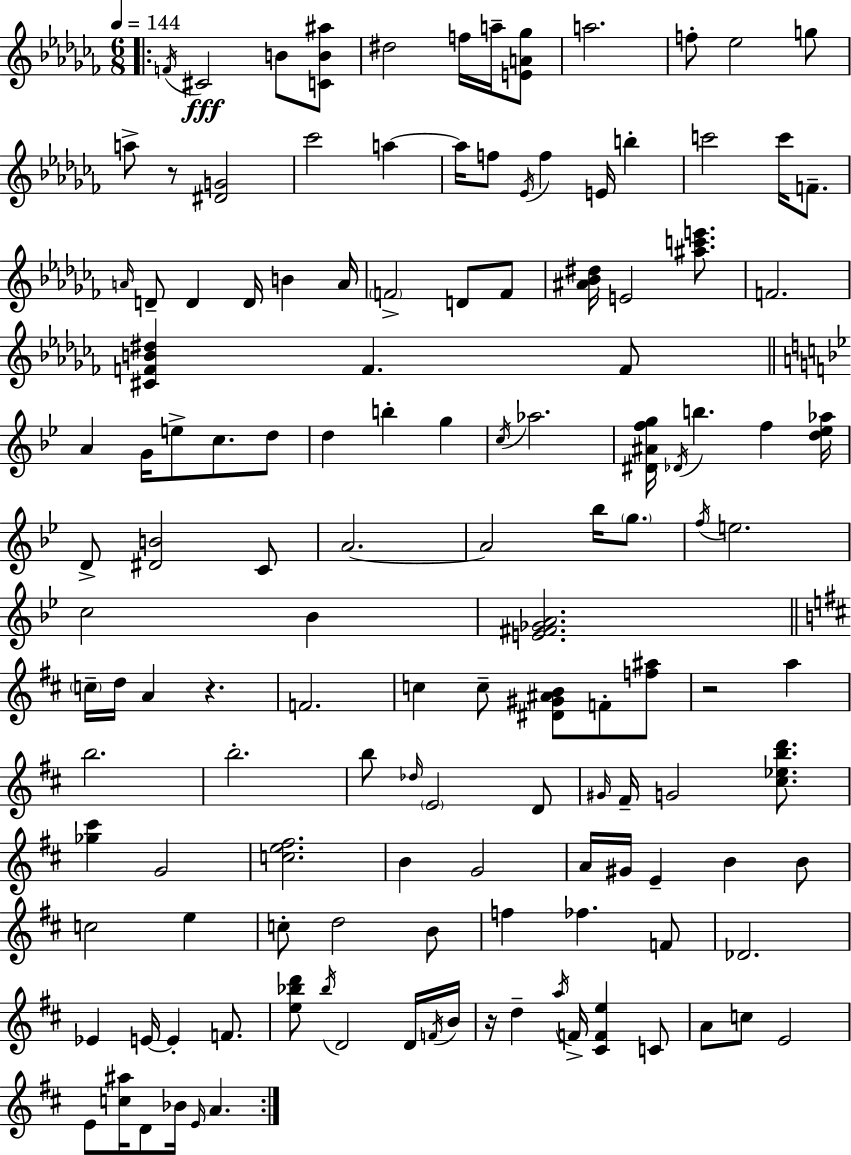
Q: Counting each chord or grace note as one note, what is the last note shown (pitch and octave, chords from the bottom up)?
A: A4